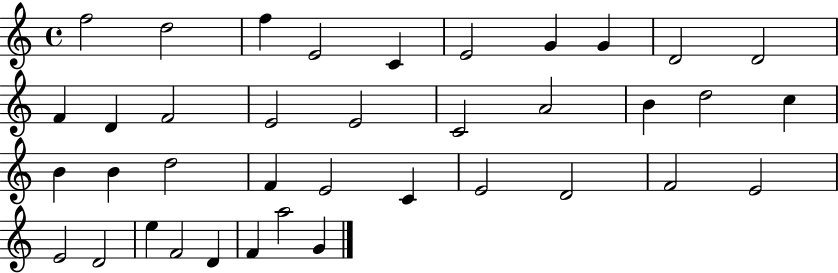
F5/h D5/h F5/q E4/h C4/q E4/h G4/q G4/q D4/h D4/h F4/q D4/q F4/h E4/h E4/h C4/h A4/h B4/q D5/h C5/q B4/q B4/q D5/h F4/q E4/h C4/q E4/h D4/h F4/h E4/h E4/h D4/h E5/q F4/h D4/q F4/q A5/h G4/q